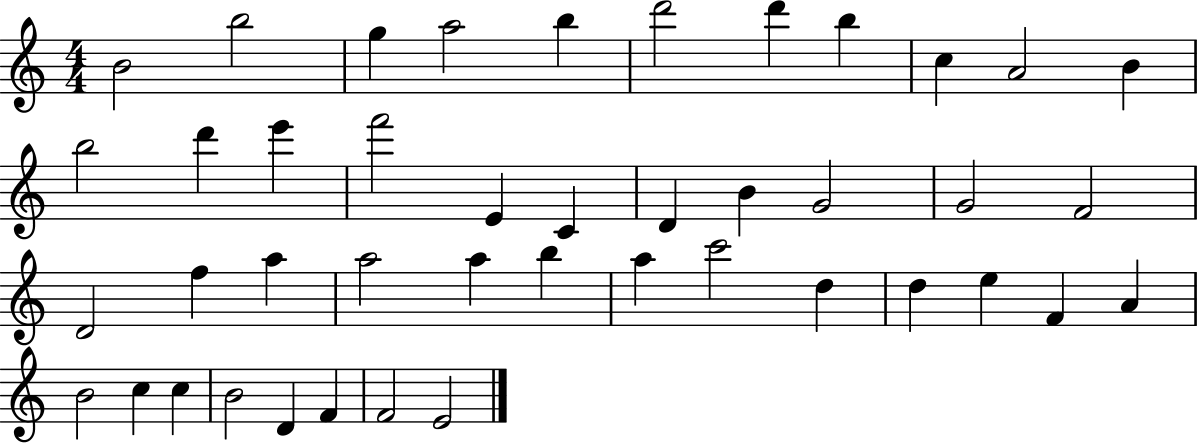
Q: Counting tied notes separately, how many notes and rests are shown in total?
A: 43